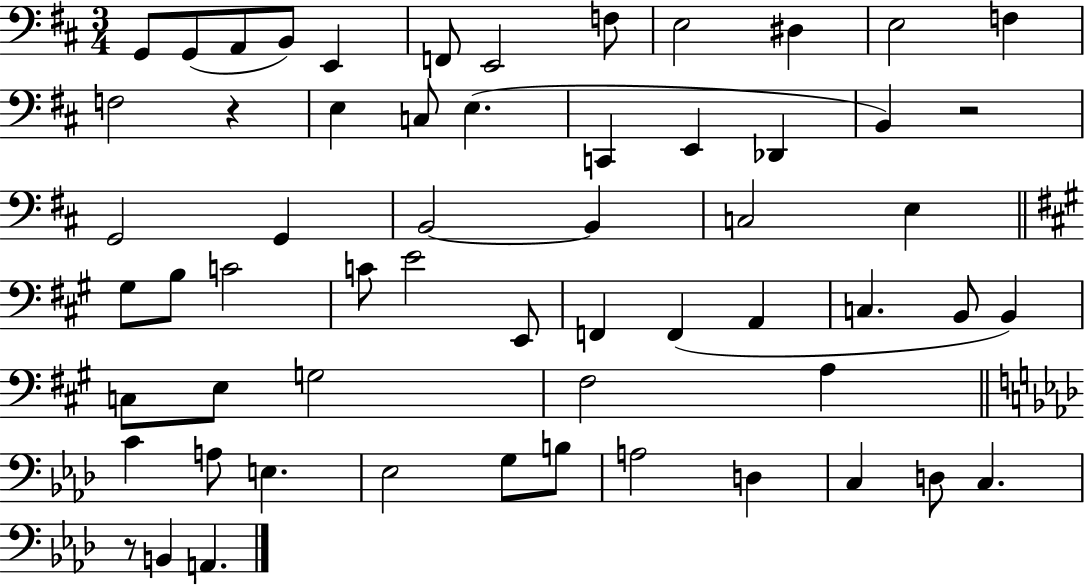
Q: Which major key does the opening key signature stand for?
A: D major